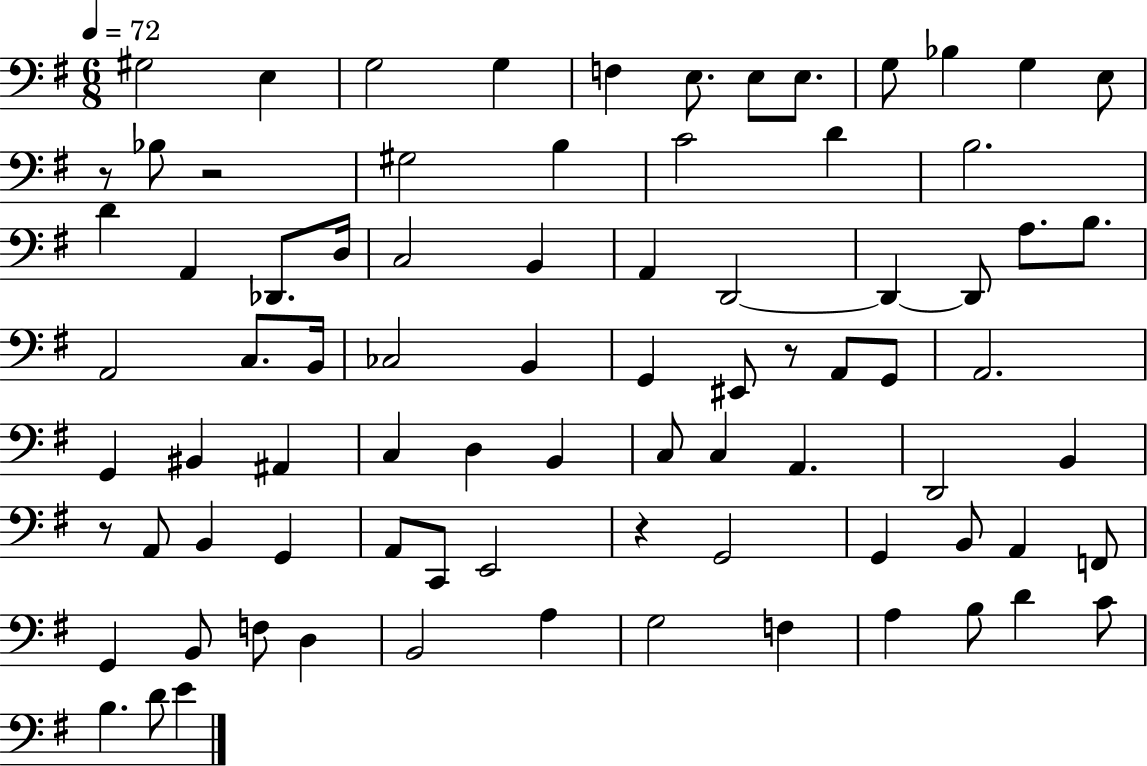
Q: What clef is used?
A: bass